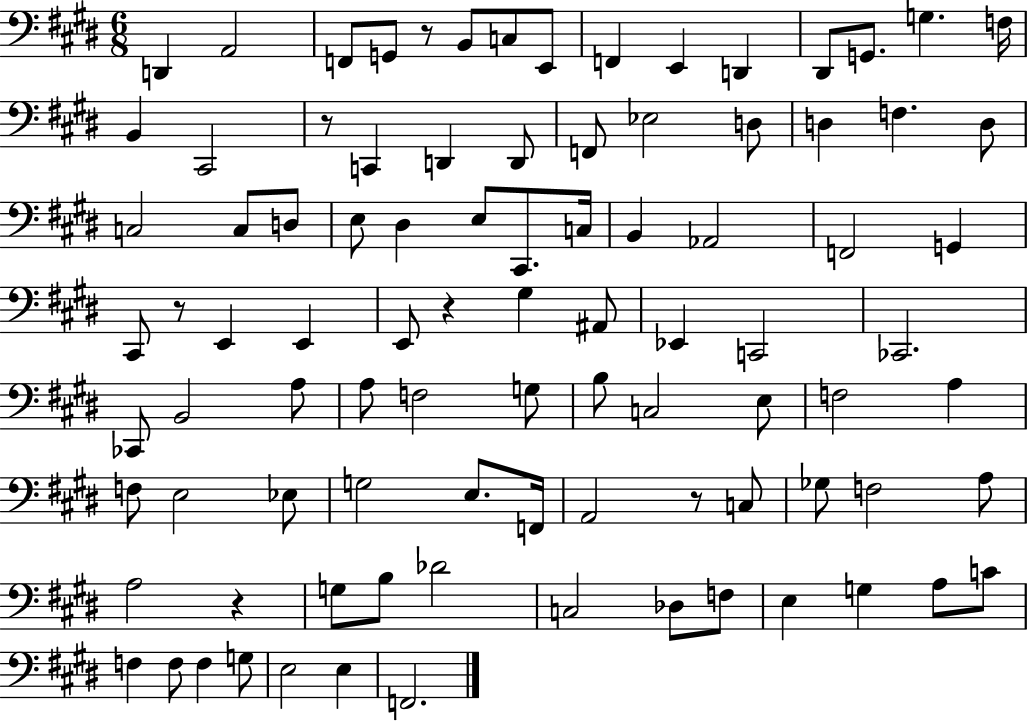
X:1
T:
M:6/8
L:1/8
K:E clef=bass
=D,,2 A,,4 | =F,, =G,, z B,, =C, E,, | =F,,2 E,,2 =D,,2 | D,, =G,,3/2 =G,3 =F,/2 |
B,,2 C,,4 | z =C,,2 =D,,2 =D,, | =F,, _E,4 =D, | =D,2 =F,3 =D, |
=C,4 =C, =D, | E, D,2 E, C,,3/2 =C,/2 | B,,2 _A,,4 | =F,,4 =G,,2 |
C,, z E,,2 E,,2 | E,, z2 G,2 ^A,, | _E,,2 =C,,4 | _C,,6 |
_C,, B,,4 A, | A, =F,4 =G, | B, =C,4 E, | =F,4 A,2 |
=F, E,4 _E, | =G,4 E,3/2 =F,,/2 | A,,4 z =C, | _G, =F,4 A, |
A,4 z2 | =G, B, _D4 | =C,4 _D, =F, | E,2 =G,2 A, =C |
=F,2 =F, =F,2 =G, | E,4 E,2 | =F,,6 |]